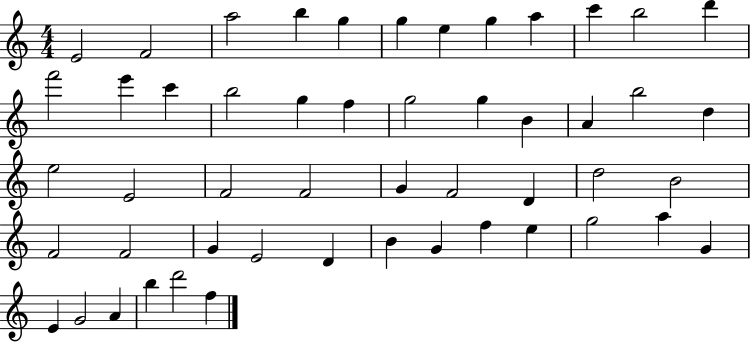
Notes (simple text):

E4/h F4/h A5/h B5/q G5/q G5/q E5/q G5/q A5/q C6/q B5/h D6/q F6/h E6/q C6/q B5/h G5/q F5/q G5/h G5/q B4/q A4/q B5/h D5/q E5/h E4/h F4/h F4/h G4/q F4/h D4/q D5/h B4/h F4/h F4/h G4/q E4/h D4/q B4/q G4/q F5/q E5/q G5/h A5/q G4/q E4/q G4/h A4/q B5/q D6/h F5/q